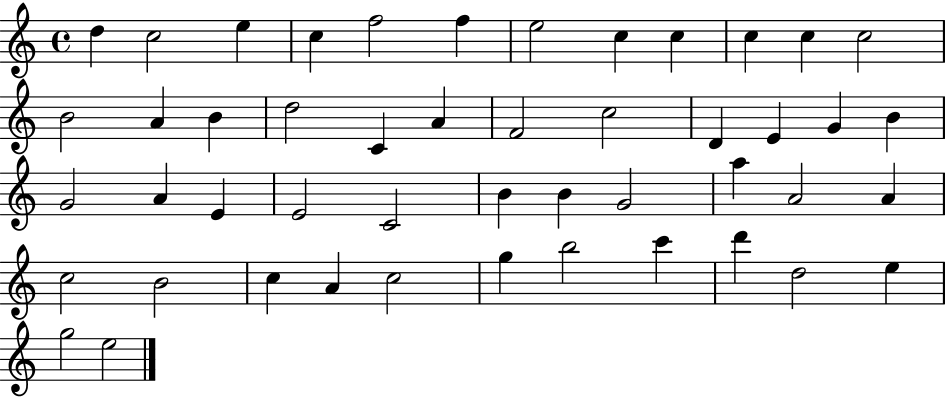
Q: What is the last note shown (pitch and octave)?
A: E5